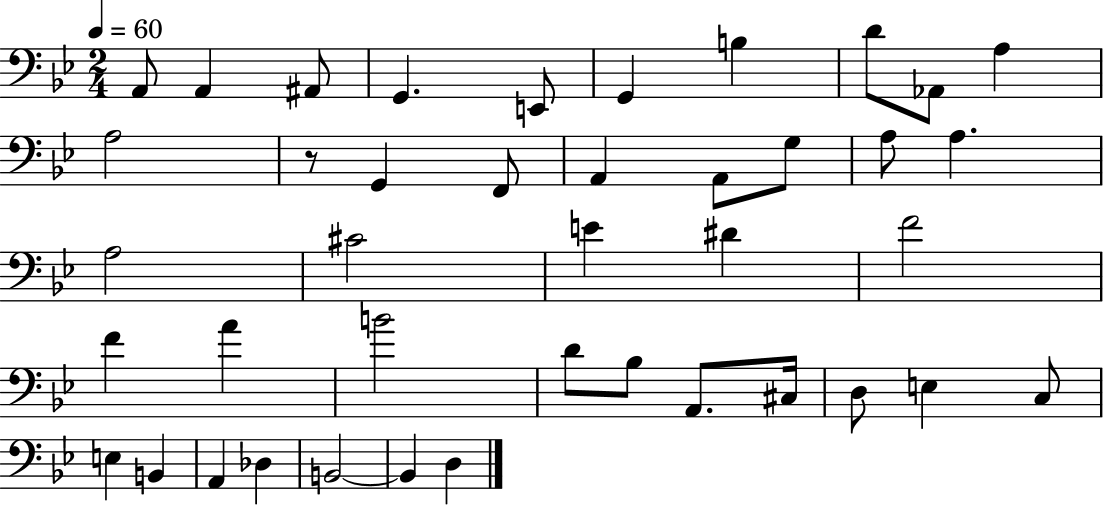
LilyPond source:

{
  \clef bass
  \numericTimeSignature
  \time 2/4
  \key bes \major
  \tempo 4 = 60
  a,8 a,4 ais,8 | g,4. e,8 | g,4 b4 | d'8 aes,8 a4 | \break a2 | r8 g,4 f,8 | a,4 a,8 g8 | a8 a4. | \break a2 | cis'2 | e'4 dis'4 | f'2 | \break f'4 a'4 | b'2 | d'8 bes8 a,8. cis16 | d8 e4 c8 | \break e4 b,4 | a,4 des4 | b,2~ | b,4 d4 | \break \bar "|."
}